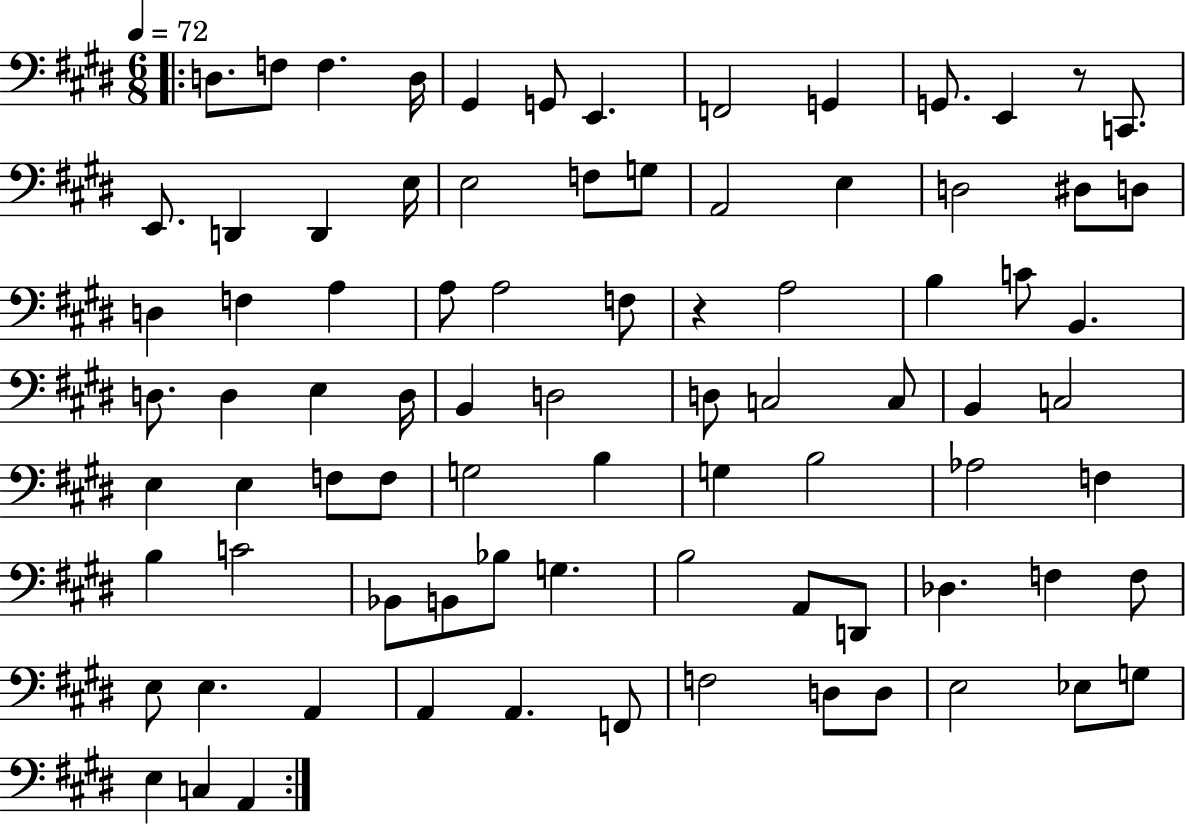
X:1
T:
M:6/8
L:1/8
Q:1/4=72
K:E clef=bass
|: =D,3/2 =F, =F,3 =D,/2 | G,,2 =G,, E,,3 | =F,,4 =G,,2 | =G,,3/2 E,,2 z =C,,3/2 |
E,,3/2 =D,,2 =D,,2 E,/2 | E,4 =F, =G, | A,,4 E,2 | =D,4 ^D, =D, |
=D,2 =F,2 A,2 | A, A,4 =F, | z2 A,4 | B,2 =C B,,3 |
=D,3/2 =D,2 E,2 =D,/2 | B,,2 =D,4 | =D, =C,4 =C, | B,,2 =C,4 |
E,2 E,2 =F, =F, | =G,4 B,2 | =G,2 B,4 | _A,4 =F,2 |
B,2 =C4 | _B,, =B,, _B, =G,3 | B,4 A,, =D,, | _D,3 =F,2 =F, |
E, E,3 A,,2 | A,,2 A,,3 =F,, | =F,4 =D, =D, | E,4 _E, =G, |
E,2 =C,2 A,,2 :|